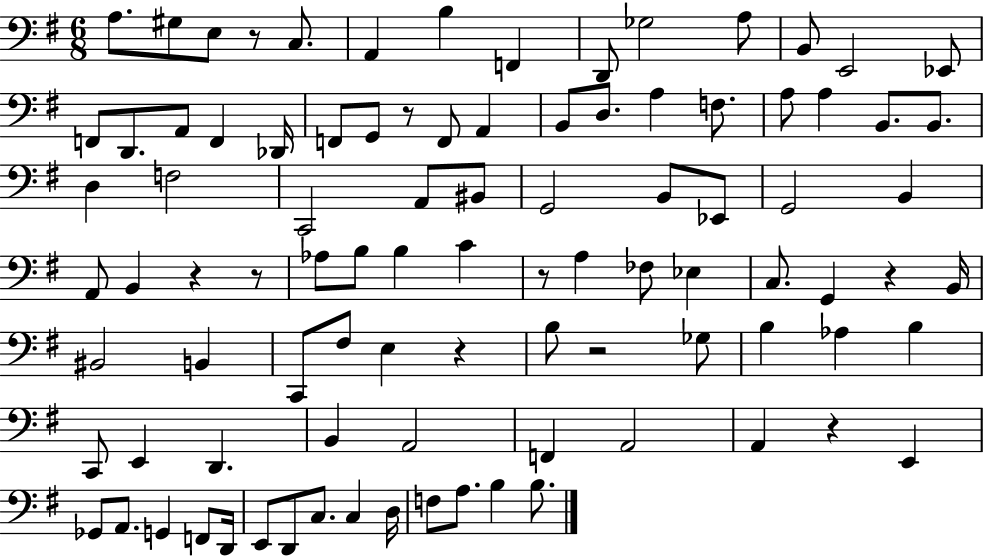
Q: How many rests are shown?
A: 9